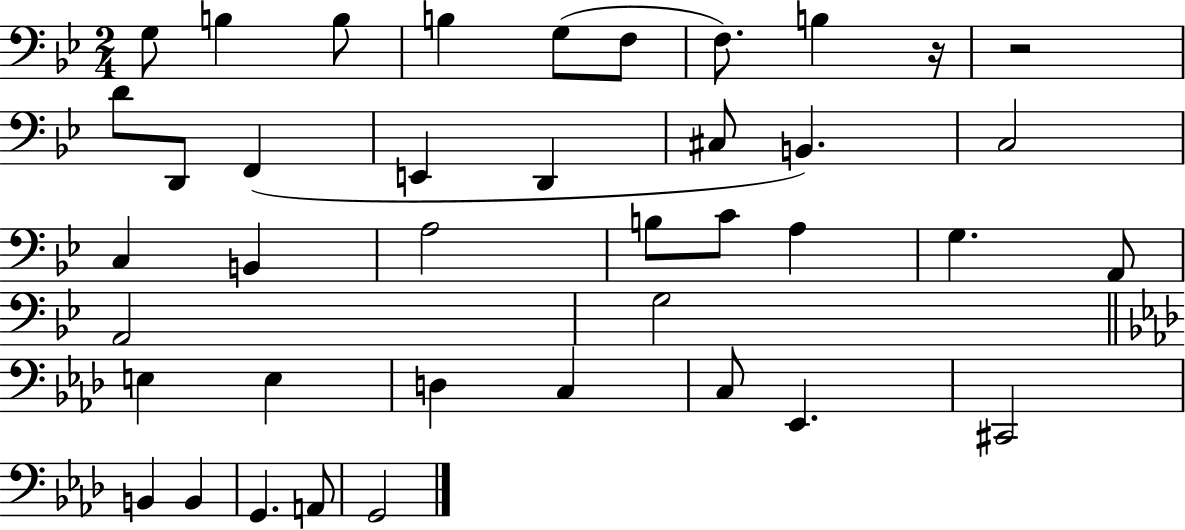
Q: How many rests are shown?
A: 2